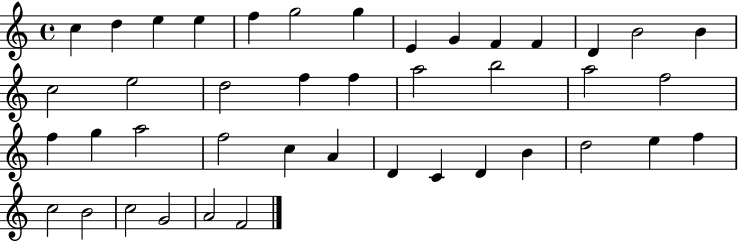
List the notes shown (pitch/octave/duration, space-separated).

C5/q D5/q E5/q E5/q F5/q G5/h G5/q E4/q G4/q F4/q F4/q D4/q B4/h B4/q C5/h E5/h D5/h F5/q F5/q A5/h B5/h A5/h F5/h F5/q G5/q A5/h F5/h C5/q A4/q D4/q C4/q D4/q B4/q D5/h E5/q F5/q C5/h B4/h C5/h G4/h A4/h F4/h